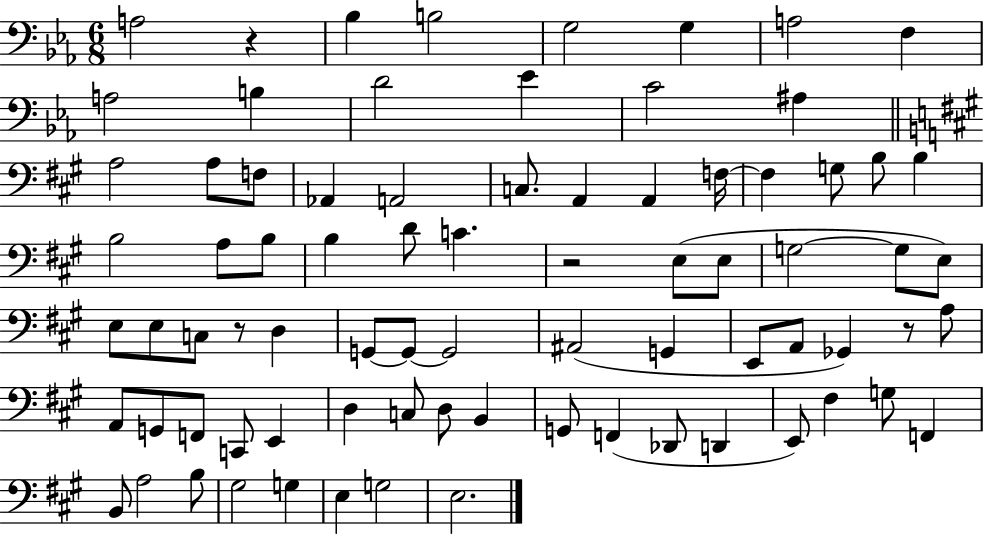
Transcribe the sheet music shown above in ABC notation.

X:1
T:
M:6/8
L:1/8
K:Eb clef=bass
=A,4 z2 | B,2 =B,4 | G,4 G,2 | =A,4 F,2 |
=A,4 =B,2 | D4 E2 | C4 ^A,2 ||
K:A clef=bass
A,4 A, =F, | _A,,2 =A,,4 | =C,3/2 A,,2 A,,2 =F,/2- | =F,2 =G, B, B,2 |
B,4 A, B, | B,2 D =C3 | z4 (E, E, | =G,4- =G, E,) |
E, E, =C, z D,2 | =G,,- =G,,- =G,,4 | (^A,,4 =G,,2 | E,, A,, _G,,2) z A, |
A,, =G,, =F,, =C,, E,,2 | D,2 =C, D, B,,2 | =G,, (=F,,2 _D,, =D,,2 | E,,) F,2 =G, =F,,2 |
B,, A,4 B, | G,4 =G,2 | E,2 =G,4 | E,6 |]